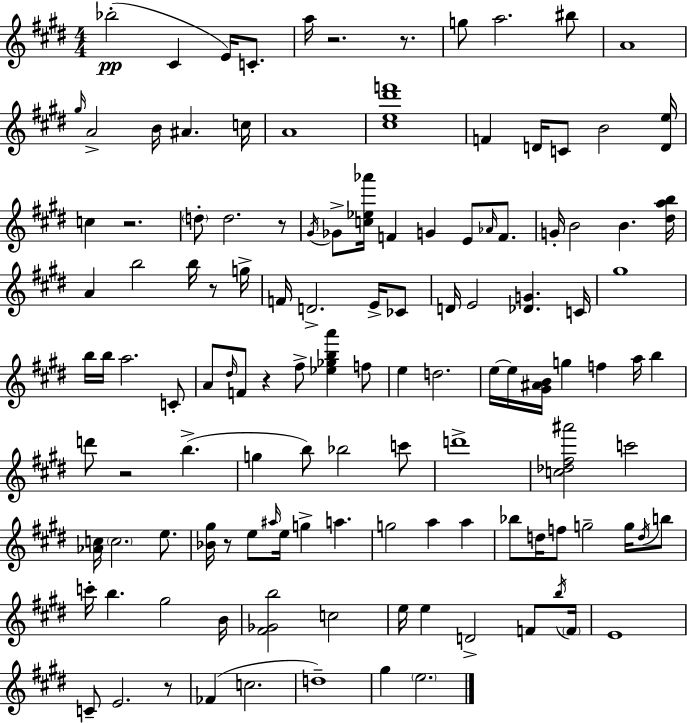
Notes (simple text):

Bb5/h C#4/q E4/s C4/e. A5/s R/h. R/e. G5/e A5/h. B#5/e A4/w {G#5/s} A4/h B4/s A#4/q. C5/s A4/w [C#5,E5,D#6,F6]/w F4/q D4/s C4/e B4/h [D4,E5]/s C5/q R/h. D5/e D5/h. R/e {G#4/s} Gb4/e [C5,Eb5,Ab6]/s F4/q G4/q E4/e {Ab4/s} F4/e. G4/s B4/h B4/q. [D#5,A5,B5]/s A4/q B5/h B5/s R/e G5/s F4/s D4/h. E4/s Cb4/e D4/s E4/h [Db4,G4]/q. C4/s G#5/w B5/s B5/s A5/h. C4/e A4/e {D#5/s} F4/e R/q F#5/e [Eb5,Gb5,B5,A6]/q F5/e E5/q D5/h. E5/s E5/s [G#4,A#4,B4]/s G5/q F5/q A5/s B5/q D6/e R/h B5/q. G5/q B5/e Bb5/h C6/e D6/w [C5,Db5,F#5,A#6]/h C6/h [Ab4,C5]/s C5/h. E5/e. [Bb4,G#5]/s R/e E5/e {A#5/s} E5/s G5/q A5/q. G5/h A5/q A5/q Bb5/e D5/s F5/e G5/h G5/s {D5/s} B5/e C6/s B5/q. G#5/h B4/s [F#4,Gb4,B5]/h C5/h E5/s E5/q D4/h F4/e {B5/s} F4/s E4/w C4/e E4/h. R/e Fb4/q C5/h. D5/w G#5/q E5/h.